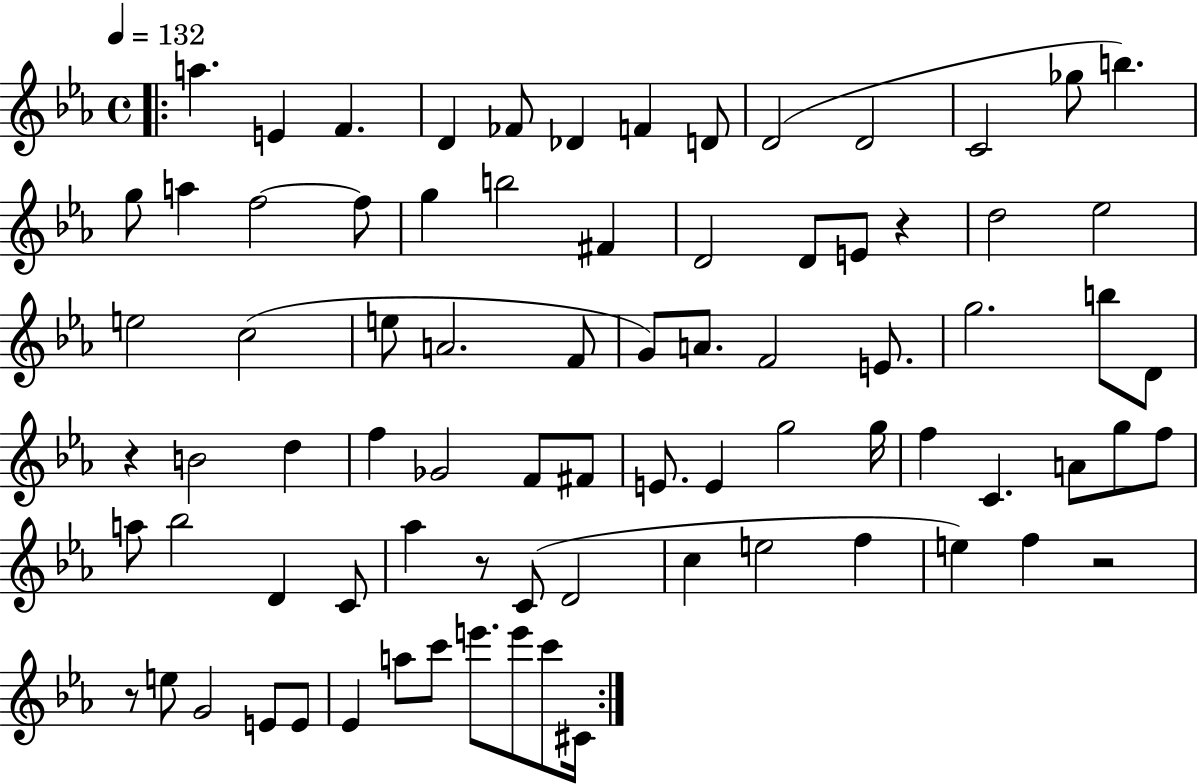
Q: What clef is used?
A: treble